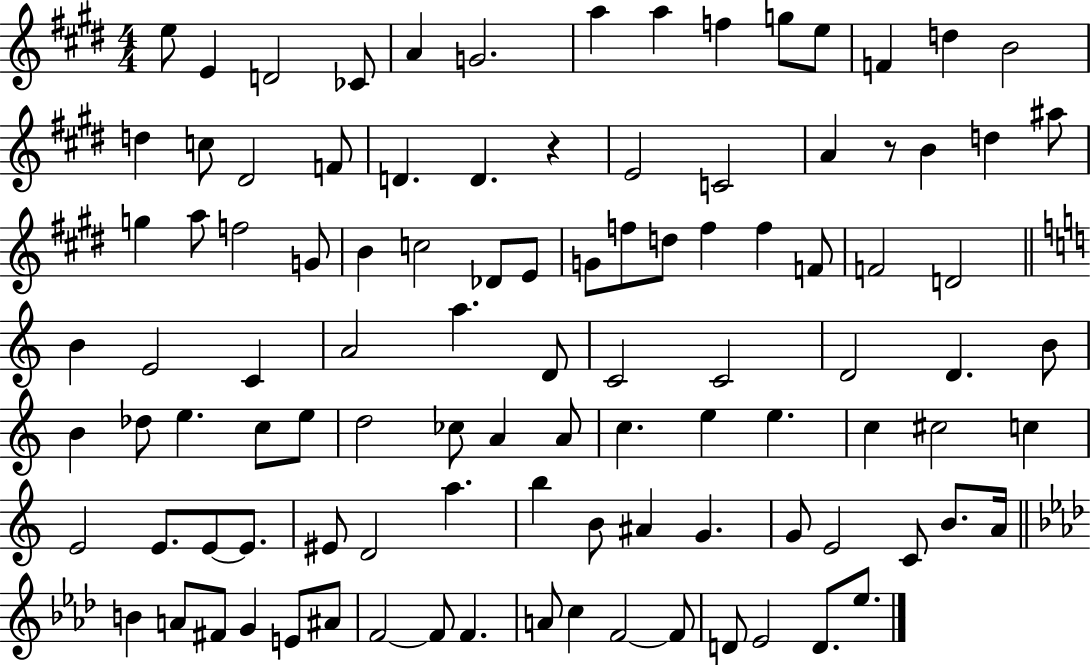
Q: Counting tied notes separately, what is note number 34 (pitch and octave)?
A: E4